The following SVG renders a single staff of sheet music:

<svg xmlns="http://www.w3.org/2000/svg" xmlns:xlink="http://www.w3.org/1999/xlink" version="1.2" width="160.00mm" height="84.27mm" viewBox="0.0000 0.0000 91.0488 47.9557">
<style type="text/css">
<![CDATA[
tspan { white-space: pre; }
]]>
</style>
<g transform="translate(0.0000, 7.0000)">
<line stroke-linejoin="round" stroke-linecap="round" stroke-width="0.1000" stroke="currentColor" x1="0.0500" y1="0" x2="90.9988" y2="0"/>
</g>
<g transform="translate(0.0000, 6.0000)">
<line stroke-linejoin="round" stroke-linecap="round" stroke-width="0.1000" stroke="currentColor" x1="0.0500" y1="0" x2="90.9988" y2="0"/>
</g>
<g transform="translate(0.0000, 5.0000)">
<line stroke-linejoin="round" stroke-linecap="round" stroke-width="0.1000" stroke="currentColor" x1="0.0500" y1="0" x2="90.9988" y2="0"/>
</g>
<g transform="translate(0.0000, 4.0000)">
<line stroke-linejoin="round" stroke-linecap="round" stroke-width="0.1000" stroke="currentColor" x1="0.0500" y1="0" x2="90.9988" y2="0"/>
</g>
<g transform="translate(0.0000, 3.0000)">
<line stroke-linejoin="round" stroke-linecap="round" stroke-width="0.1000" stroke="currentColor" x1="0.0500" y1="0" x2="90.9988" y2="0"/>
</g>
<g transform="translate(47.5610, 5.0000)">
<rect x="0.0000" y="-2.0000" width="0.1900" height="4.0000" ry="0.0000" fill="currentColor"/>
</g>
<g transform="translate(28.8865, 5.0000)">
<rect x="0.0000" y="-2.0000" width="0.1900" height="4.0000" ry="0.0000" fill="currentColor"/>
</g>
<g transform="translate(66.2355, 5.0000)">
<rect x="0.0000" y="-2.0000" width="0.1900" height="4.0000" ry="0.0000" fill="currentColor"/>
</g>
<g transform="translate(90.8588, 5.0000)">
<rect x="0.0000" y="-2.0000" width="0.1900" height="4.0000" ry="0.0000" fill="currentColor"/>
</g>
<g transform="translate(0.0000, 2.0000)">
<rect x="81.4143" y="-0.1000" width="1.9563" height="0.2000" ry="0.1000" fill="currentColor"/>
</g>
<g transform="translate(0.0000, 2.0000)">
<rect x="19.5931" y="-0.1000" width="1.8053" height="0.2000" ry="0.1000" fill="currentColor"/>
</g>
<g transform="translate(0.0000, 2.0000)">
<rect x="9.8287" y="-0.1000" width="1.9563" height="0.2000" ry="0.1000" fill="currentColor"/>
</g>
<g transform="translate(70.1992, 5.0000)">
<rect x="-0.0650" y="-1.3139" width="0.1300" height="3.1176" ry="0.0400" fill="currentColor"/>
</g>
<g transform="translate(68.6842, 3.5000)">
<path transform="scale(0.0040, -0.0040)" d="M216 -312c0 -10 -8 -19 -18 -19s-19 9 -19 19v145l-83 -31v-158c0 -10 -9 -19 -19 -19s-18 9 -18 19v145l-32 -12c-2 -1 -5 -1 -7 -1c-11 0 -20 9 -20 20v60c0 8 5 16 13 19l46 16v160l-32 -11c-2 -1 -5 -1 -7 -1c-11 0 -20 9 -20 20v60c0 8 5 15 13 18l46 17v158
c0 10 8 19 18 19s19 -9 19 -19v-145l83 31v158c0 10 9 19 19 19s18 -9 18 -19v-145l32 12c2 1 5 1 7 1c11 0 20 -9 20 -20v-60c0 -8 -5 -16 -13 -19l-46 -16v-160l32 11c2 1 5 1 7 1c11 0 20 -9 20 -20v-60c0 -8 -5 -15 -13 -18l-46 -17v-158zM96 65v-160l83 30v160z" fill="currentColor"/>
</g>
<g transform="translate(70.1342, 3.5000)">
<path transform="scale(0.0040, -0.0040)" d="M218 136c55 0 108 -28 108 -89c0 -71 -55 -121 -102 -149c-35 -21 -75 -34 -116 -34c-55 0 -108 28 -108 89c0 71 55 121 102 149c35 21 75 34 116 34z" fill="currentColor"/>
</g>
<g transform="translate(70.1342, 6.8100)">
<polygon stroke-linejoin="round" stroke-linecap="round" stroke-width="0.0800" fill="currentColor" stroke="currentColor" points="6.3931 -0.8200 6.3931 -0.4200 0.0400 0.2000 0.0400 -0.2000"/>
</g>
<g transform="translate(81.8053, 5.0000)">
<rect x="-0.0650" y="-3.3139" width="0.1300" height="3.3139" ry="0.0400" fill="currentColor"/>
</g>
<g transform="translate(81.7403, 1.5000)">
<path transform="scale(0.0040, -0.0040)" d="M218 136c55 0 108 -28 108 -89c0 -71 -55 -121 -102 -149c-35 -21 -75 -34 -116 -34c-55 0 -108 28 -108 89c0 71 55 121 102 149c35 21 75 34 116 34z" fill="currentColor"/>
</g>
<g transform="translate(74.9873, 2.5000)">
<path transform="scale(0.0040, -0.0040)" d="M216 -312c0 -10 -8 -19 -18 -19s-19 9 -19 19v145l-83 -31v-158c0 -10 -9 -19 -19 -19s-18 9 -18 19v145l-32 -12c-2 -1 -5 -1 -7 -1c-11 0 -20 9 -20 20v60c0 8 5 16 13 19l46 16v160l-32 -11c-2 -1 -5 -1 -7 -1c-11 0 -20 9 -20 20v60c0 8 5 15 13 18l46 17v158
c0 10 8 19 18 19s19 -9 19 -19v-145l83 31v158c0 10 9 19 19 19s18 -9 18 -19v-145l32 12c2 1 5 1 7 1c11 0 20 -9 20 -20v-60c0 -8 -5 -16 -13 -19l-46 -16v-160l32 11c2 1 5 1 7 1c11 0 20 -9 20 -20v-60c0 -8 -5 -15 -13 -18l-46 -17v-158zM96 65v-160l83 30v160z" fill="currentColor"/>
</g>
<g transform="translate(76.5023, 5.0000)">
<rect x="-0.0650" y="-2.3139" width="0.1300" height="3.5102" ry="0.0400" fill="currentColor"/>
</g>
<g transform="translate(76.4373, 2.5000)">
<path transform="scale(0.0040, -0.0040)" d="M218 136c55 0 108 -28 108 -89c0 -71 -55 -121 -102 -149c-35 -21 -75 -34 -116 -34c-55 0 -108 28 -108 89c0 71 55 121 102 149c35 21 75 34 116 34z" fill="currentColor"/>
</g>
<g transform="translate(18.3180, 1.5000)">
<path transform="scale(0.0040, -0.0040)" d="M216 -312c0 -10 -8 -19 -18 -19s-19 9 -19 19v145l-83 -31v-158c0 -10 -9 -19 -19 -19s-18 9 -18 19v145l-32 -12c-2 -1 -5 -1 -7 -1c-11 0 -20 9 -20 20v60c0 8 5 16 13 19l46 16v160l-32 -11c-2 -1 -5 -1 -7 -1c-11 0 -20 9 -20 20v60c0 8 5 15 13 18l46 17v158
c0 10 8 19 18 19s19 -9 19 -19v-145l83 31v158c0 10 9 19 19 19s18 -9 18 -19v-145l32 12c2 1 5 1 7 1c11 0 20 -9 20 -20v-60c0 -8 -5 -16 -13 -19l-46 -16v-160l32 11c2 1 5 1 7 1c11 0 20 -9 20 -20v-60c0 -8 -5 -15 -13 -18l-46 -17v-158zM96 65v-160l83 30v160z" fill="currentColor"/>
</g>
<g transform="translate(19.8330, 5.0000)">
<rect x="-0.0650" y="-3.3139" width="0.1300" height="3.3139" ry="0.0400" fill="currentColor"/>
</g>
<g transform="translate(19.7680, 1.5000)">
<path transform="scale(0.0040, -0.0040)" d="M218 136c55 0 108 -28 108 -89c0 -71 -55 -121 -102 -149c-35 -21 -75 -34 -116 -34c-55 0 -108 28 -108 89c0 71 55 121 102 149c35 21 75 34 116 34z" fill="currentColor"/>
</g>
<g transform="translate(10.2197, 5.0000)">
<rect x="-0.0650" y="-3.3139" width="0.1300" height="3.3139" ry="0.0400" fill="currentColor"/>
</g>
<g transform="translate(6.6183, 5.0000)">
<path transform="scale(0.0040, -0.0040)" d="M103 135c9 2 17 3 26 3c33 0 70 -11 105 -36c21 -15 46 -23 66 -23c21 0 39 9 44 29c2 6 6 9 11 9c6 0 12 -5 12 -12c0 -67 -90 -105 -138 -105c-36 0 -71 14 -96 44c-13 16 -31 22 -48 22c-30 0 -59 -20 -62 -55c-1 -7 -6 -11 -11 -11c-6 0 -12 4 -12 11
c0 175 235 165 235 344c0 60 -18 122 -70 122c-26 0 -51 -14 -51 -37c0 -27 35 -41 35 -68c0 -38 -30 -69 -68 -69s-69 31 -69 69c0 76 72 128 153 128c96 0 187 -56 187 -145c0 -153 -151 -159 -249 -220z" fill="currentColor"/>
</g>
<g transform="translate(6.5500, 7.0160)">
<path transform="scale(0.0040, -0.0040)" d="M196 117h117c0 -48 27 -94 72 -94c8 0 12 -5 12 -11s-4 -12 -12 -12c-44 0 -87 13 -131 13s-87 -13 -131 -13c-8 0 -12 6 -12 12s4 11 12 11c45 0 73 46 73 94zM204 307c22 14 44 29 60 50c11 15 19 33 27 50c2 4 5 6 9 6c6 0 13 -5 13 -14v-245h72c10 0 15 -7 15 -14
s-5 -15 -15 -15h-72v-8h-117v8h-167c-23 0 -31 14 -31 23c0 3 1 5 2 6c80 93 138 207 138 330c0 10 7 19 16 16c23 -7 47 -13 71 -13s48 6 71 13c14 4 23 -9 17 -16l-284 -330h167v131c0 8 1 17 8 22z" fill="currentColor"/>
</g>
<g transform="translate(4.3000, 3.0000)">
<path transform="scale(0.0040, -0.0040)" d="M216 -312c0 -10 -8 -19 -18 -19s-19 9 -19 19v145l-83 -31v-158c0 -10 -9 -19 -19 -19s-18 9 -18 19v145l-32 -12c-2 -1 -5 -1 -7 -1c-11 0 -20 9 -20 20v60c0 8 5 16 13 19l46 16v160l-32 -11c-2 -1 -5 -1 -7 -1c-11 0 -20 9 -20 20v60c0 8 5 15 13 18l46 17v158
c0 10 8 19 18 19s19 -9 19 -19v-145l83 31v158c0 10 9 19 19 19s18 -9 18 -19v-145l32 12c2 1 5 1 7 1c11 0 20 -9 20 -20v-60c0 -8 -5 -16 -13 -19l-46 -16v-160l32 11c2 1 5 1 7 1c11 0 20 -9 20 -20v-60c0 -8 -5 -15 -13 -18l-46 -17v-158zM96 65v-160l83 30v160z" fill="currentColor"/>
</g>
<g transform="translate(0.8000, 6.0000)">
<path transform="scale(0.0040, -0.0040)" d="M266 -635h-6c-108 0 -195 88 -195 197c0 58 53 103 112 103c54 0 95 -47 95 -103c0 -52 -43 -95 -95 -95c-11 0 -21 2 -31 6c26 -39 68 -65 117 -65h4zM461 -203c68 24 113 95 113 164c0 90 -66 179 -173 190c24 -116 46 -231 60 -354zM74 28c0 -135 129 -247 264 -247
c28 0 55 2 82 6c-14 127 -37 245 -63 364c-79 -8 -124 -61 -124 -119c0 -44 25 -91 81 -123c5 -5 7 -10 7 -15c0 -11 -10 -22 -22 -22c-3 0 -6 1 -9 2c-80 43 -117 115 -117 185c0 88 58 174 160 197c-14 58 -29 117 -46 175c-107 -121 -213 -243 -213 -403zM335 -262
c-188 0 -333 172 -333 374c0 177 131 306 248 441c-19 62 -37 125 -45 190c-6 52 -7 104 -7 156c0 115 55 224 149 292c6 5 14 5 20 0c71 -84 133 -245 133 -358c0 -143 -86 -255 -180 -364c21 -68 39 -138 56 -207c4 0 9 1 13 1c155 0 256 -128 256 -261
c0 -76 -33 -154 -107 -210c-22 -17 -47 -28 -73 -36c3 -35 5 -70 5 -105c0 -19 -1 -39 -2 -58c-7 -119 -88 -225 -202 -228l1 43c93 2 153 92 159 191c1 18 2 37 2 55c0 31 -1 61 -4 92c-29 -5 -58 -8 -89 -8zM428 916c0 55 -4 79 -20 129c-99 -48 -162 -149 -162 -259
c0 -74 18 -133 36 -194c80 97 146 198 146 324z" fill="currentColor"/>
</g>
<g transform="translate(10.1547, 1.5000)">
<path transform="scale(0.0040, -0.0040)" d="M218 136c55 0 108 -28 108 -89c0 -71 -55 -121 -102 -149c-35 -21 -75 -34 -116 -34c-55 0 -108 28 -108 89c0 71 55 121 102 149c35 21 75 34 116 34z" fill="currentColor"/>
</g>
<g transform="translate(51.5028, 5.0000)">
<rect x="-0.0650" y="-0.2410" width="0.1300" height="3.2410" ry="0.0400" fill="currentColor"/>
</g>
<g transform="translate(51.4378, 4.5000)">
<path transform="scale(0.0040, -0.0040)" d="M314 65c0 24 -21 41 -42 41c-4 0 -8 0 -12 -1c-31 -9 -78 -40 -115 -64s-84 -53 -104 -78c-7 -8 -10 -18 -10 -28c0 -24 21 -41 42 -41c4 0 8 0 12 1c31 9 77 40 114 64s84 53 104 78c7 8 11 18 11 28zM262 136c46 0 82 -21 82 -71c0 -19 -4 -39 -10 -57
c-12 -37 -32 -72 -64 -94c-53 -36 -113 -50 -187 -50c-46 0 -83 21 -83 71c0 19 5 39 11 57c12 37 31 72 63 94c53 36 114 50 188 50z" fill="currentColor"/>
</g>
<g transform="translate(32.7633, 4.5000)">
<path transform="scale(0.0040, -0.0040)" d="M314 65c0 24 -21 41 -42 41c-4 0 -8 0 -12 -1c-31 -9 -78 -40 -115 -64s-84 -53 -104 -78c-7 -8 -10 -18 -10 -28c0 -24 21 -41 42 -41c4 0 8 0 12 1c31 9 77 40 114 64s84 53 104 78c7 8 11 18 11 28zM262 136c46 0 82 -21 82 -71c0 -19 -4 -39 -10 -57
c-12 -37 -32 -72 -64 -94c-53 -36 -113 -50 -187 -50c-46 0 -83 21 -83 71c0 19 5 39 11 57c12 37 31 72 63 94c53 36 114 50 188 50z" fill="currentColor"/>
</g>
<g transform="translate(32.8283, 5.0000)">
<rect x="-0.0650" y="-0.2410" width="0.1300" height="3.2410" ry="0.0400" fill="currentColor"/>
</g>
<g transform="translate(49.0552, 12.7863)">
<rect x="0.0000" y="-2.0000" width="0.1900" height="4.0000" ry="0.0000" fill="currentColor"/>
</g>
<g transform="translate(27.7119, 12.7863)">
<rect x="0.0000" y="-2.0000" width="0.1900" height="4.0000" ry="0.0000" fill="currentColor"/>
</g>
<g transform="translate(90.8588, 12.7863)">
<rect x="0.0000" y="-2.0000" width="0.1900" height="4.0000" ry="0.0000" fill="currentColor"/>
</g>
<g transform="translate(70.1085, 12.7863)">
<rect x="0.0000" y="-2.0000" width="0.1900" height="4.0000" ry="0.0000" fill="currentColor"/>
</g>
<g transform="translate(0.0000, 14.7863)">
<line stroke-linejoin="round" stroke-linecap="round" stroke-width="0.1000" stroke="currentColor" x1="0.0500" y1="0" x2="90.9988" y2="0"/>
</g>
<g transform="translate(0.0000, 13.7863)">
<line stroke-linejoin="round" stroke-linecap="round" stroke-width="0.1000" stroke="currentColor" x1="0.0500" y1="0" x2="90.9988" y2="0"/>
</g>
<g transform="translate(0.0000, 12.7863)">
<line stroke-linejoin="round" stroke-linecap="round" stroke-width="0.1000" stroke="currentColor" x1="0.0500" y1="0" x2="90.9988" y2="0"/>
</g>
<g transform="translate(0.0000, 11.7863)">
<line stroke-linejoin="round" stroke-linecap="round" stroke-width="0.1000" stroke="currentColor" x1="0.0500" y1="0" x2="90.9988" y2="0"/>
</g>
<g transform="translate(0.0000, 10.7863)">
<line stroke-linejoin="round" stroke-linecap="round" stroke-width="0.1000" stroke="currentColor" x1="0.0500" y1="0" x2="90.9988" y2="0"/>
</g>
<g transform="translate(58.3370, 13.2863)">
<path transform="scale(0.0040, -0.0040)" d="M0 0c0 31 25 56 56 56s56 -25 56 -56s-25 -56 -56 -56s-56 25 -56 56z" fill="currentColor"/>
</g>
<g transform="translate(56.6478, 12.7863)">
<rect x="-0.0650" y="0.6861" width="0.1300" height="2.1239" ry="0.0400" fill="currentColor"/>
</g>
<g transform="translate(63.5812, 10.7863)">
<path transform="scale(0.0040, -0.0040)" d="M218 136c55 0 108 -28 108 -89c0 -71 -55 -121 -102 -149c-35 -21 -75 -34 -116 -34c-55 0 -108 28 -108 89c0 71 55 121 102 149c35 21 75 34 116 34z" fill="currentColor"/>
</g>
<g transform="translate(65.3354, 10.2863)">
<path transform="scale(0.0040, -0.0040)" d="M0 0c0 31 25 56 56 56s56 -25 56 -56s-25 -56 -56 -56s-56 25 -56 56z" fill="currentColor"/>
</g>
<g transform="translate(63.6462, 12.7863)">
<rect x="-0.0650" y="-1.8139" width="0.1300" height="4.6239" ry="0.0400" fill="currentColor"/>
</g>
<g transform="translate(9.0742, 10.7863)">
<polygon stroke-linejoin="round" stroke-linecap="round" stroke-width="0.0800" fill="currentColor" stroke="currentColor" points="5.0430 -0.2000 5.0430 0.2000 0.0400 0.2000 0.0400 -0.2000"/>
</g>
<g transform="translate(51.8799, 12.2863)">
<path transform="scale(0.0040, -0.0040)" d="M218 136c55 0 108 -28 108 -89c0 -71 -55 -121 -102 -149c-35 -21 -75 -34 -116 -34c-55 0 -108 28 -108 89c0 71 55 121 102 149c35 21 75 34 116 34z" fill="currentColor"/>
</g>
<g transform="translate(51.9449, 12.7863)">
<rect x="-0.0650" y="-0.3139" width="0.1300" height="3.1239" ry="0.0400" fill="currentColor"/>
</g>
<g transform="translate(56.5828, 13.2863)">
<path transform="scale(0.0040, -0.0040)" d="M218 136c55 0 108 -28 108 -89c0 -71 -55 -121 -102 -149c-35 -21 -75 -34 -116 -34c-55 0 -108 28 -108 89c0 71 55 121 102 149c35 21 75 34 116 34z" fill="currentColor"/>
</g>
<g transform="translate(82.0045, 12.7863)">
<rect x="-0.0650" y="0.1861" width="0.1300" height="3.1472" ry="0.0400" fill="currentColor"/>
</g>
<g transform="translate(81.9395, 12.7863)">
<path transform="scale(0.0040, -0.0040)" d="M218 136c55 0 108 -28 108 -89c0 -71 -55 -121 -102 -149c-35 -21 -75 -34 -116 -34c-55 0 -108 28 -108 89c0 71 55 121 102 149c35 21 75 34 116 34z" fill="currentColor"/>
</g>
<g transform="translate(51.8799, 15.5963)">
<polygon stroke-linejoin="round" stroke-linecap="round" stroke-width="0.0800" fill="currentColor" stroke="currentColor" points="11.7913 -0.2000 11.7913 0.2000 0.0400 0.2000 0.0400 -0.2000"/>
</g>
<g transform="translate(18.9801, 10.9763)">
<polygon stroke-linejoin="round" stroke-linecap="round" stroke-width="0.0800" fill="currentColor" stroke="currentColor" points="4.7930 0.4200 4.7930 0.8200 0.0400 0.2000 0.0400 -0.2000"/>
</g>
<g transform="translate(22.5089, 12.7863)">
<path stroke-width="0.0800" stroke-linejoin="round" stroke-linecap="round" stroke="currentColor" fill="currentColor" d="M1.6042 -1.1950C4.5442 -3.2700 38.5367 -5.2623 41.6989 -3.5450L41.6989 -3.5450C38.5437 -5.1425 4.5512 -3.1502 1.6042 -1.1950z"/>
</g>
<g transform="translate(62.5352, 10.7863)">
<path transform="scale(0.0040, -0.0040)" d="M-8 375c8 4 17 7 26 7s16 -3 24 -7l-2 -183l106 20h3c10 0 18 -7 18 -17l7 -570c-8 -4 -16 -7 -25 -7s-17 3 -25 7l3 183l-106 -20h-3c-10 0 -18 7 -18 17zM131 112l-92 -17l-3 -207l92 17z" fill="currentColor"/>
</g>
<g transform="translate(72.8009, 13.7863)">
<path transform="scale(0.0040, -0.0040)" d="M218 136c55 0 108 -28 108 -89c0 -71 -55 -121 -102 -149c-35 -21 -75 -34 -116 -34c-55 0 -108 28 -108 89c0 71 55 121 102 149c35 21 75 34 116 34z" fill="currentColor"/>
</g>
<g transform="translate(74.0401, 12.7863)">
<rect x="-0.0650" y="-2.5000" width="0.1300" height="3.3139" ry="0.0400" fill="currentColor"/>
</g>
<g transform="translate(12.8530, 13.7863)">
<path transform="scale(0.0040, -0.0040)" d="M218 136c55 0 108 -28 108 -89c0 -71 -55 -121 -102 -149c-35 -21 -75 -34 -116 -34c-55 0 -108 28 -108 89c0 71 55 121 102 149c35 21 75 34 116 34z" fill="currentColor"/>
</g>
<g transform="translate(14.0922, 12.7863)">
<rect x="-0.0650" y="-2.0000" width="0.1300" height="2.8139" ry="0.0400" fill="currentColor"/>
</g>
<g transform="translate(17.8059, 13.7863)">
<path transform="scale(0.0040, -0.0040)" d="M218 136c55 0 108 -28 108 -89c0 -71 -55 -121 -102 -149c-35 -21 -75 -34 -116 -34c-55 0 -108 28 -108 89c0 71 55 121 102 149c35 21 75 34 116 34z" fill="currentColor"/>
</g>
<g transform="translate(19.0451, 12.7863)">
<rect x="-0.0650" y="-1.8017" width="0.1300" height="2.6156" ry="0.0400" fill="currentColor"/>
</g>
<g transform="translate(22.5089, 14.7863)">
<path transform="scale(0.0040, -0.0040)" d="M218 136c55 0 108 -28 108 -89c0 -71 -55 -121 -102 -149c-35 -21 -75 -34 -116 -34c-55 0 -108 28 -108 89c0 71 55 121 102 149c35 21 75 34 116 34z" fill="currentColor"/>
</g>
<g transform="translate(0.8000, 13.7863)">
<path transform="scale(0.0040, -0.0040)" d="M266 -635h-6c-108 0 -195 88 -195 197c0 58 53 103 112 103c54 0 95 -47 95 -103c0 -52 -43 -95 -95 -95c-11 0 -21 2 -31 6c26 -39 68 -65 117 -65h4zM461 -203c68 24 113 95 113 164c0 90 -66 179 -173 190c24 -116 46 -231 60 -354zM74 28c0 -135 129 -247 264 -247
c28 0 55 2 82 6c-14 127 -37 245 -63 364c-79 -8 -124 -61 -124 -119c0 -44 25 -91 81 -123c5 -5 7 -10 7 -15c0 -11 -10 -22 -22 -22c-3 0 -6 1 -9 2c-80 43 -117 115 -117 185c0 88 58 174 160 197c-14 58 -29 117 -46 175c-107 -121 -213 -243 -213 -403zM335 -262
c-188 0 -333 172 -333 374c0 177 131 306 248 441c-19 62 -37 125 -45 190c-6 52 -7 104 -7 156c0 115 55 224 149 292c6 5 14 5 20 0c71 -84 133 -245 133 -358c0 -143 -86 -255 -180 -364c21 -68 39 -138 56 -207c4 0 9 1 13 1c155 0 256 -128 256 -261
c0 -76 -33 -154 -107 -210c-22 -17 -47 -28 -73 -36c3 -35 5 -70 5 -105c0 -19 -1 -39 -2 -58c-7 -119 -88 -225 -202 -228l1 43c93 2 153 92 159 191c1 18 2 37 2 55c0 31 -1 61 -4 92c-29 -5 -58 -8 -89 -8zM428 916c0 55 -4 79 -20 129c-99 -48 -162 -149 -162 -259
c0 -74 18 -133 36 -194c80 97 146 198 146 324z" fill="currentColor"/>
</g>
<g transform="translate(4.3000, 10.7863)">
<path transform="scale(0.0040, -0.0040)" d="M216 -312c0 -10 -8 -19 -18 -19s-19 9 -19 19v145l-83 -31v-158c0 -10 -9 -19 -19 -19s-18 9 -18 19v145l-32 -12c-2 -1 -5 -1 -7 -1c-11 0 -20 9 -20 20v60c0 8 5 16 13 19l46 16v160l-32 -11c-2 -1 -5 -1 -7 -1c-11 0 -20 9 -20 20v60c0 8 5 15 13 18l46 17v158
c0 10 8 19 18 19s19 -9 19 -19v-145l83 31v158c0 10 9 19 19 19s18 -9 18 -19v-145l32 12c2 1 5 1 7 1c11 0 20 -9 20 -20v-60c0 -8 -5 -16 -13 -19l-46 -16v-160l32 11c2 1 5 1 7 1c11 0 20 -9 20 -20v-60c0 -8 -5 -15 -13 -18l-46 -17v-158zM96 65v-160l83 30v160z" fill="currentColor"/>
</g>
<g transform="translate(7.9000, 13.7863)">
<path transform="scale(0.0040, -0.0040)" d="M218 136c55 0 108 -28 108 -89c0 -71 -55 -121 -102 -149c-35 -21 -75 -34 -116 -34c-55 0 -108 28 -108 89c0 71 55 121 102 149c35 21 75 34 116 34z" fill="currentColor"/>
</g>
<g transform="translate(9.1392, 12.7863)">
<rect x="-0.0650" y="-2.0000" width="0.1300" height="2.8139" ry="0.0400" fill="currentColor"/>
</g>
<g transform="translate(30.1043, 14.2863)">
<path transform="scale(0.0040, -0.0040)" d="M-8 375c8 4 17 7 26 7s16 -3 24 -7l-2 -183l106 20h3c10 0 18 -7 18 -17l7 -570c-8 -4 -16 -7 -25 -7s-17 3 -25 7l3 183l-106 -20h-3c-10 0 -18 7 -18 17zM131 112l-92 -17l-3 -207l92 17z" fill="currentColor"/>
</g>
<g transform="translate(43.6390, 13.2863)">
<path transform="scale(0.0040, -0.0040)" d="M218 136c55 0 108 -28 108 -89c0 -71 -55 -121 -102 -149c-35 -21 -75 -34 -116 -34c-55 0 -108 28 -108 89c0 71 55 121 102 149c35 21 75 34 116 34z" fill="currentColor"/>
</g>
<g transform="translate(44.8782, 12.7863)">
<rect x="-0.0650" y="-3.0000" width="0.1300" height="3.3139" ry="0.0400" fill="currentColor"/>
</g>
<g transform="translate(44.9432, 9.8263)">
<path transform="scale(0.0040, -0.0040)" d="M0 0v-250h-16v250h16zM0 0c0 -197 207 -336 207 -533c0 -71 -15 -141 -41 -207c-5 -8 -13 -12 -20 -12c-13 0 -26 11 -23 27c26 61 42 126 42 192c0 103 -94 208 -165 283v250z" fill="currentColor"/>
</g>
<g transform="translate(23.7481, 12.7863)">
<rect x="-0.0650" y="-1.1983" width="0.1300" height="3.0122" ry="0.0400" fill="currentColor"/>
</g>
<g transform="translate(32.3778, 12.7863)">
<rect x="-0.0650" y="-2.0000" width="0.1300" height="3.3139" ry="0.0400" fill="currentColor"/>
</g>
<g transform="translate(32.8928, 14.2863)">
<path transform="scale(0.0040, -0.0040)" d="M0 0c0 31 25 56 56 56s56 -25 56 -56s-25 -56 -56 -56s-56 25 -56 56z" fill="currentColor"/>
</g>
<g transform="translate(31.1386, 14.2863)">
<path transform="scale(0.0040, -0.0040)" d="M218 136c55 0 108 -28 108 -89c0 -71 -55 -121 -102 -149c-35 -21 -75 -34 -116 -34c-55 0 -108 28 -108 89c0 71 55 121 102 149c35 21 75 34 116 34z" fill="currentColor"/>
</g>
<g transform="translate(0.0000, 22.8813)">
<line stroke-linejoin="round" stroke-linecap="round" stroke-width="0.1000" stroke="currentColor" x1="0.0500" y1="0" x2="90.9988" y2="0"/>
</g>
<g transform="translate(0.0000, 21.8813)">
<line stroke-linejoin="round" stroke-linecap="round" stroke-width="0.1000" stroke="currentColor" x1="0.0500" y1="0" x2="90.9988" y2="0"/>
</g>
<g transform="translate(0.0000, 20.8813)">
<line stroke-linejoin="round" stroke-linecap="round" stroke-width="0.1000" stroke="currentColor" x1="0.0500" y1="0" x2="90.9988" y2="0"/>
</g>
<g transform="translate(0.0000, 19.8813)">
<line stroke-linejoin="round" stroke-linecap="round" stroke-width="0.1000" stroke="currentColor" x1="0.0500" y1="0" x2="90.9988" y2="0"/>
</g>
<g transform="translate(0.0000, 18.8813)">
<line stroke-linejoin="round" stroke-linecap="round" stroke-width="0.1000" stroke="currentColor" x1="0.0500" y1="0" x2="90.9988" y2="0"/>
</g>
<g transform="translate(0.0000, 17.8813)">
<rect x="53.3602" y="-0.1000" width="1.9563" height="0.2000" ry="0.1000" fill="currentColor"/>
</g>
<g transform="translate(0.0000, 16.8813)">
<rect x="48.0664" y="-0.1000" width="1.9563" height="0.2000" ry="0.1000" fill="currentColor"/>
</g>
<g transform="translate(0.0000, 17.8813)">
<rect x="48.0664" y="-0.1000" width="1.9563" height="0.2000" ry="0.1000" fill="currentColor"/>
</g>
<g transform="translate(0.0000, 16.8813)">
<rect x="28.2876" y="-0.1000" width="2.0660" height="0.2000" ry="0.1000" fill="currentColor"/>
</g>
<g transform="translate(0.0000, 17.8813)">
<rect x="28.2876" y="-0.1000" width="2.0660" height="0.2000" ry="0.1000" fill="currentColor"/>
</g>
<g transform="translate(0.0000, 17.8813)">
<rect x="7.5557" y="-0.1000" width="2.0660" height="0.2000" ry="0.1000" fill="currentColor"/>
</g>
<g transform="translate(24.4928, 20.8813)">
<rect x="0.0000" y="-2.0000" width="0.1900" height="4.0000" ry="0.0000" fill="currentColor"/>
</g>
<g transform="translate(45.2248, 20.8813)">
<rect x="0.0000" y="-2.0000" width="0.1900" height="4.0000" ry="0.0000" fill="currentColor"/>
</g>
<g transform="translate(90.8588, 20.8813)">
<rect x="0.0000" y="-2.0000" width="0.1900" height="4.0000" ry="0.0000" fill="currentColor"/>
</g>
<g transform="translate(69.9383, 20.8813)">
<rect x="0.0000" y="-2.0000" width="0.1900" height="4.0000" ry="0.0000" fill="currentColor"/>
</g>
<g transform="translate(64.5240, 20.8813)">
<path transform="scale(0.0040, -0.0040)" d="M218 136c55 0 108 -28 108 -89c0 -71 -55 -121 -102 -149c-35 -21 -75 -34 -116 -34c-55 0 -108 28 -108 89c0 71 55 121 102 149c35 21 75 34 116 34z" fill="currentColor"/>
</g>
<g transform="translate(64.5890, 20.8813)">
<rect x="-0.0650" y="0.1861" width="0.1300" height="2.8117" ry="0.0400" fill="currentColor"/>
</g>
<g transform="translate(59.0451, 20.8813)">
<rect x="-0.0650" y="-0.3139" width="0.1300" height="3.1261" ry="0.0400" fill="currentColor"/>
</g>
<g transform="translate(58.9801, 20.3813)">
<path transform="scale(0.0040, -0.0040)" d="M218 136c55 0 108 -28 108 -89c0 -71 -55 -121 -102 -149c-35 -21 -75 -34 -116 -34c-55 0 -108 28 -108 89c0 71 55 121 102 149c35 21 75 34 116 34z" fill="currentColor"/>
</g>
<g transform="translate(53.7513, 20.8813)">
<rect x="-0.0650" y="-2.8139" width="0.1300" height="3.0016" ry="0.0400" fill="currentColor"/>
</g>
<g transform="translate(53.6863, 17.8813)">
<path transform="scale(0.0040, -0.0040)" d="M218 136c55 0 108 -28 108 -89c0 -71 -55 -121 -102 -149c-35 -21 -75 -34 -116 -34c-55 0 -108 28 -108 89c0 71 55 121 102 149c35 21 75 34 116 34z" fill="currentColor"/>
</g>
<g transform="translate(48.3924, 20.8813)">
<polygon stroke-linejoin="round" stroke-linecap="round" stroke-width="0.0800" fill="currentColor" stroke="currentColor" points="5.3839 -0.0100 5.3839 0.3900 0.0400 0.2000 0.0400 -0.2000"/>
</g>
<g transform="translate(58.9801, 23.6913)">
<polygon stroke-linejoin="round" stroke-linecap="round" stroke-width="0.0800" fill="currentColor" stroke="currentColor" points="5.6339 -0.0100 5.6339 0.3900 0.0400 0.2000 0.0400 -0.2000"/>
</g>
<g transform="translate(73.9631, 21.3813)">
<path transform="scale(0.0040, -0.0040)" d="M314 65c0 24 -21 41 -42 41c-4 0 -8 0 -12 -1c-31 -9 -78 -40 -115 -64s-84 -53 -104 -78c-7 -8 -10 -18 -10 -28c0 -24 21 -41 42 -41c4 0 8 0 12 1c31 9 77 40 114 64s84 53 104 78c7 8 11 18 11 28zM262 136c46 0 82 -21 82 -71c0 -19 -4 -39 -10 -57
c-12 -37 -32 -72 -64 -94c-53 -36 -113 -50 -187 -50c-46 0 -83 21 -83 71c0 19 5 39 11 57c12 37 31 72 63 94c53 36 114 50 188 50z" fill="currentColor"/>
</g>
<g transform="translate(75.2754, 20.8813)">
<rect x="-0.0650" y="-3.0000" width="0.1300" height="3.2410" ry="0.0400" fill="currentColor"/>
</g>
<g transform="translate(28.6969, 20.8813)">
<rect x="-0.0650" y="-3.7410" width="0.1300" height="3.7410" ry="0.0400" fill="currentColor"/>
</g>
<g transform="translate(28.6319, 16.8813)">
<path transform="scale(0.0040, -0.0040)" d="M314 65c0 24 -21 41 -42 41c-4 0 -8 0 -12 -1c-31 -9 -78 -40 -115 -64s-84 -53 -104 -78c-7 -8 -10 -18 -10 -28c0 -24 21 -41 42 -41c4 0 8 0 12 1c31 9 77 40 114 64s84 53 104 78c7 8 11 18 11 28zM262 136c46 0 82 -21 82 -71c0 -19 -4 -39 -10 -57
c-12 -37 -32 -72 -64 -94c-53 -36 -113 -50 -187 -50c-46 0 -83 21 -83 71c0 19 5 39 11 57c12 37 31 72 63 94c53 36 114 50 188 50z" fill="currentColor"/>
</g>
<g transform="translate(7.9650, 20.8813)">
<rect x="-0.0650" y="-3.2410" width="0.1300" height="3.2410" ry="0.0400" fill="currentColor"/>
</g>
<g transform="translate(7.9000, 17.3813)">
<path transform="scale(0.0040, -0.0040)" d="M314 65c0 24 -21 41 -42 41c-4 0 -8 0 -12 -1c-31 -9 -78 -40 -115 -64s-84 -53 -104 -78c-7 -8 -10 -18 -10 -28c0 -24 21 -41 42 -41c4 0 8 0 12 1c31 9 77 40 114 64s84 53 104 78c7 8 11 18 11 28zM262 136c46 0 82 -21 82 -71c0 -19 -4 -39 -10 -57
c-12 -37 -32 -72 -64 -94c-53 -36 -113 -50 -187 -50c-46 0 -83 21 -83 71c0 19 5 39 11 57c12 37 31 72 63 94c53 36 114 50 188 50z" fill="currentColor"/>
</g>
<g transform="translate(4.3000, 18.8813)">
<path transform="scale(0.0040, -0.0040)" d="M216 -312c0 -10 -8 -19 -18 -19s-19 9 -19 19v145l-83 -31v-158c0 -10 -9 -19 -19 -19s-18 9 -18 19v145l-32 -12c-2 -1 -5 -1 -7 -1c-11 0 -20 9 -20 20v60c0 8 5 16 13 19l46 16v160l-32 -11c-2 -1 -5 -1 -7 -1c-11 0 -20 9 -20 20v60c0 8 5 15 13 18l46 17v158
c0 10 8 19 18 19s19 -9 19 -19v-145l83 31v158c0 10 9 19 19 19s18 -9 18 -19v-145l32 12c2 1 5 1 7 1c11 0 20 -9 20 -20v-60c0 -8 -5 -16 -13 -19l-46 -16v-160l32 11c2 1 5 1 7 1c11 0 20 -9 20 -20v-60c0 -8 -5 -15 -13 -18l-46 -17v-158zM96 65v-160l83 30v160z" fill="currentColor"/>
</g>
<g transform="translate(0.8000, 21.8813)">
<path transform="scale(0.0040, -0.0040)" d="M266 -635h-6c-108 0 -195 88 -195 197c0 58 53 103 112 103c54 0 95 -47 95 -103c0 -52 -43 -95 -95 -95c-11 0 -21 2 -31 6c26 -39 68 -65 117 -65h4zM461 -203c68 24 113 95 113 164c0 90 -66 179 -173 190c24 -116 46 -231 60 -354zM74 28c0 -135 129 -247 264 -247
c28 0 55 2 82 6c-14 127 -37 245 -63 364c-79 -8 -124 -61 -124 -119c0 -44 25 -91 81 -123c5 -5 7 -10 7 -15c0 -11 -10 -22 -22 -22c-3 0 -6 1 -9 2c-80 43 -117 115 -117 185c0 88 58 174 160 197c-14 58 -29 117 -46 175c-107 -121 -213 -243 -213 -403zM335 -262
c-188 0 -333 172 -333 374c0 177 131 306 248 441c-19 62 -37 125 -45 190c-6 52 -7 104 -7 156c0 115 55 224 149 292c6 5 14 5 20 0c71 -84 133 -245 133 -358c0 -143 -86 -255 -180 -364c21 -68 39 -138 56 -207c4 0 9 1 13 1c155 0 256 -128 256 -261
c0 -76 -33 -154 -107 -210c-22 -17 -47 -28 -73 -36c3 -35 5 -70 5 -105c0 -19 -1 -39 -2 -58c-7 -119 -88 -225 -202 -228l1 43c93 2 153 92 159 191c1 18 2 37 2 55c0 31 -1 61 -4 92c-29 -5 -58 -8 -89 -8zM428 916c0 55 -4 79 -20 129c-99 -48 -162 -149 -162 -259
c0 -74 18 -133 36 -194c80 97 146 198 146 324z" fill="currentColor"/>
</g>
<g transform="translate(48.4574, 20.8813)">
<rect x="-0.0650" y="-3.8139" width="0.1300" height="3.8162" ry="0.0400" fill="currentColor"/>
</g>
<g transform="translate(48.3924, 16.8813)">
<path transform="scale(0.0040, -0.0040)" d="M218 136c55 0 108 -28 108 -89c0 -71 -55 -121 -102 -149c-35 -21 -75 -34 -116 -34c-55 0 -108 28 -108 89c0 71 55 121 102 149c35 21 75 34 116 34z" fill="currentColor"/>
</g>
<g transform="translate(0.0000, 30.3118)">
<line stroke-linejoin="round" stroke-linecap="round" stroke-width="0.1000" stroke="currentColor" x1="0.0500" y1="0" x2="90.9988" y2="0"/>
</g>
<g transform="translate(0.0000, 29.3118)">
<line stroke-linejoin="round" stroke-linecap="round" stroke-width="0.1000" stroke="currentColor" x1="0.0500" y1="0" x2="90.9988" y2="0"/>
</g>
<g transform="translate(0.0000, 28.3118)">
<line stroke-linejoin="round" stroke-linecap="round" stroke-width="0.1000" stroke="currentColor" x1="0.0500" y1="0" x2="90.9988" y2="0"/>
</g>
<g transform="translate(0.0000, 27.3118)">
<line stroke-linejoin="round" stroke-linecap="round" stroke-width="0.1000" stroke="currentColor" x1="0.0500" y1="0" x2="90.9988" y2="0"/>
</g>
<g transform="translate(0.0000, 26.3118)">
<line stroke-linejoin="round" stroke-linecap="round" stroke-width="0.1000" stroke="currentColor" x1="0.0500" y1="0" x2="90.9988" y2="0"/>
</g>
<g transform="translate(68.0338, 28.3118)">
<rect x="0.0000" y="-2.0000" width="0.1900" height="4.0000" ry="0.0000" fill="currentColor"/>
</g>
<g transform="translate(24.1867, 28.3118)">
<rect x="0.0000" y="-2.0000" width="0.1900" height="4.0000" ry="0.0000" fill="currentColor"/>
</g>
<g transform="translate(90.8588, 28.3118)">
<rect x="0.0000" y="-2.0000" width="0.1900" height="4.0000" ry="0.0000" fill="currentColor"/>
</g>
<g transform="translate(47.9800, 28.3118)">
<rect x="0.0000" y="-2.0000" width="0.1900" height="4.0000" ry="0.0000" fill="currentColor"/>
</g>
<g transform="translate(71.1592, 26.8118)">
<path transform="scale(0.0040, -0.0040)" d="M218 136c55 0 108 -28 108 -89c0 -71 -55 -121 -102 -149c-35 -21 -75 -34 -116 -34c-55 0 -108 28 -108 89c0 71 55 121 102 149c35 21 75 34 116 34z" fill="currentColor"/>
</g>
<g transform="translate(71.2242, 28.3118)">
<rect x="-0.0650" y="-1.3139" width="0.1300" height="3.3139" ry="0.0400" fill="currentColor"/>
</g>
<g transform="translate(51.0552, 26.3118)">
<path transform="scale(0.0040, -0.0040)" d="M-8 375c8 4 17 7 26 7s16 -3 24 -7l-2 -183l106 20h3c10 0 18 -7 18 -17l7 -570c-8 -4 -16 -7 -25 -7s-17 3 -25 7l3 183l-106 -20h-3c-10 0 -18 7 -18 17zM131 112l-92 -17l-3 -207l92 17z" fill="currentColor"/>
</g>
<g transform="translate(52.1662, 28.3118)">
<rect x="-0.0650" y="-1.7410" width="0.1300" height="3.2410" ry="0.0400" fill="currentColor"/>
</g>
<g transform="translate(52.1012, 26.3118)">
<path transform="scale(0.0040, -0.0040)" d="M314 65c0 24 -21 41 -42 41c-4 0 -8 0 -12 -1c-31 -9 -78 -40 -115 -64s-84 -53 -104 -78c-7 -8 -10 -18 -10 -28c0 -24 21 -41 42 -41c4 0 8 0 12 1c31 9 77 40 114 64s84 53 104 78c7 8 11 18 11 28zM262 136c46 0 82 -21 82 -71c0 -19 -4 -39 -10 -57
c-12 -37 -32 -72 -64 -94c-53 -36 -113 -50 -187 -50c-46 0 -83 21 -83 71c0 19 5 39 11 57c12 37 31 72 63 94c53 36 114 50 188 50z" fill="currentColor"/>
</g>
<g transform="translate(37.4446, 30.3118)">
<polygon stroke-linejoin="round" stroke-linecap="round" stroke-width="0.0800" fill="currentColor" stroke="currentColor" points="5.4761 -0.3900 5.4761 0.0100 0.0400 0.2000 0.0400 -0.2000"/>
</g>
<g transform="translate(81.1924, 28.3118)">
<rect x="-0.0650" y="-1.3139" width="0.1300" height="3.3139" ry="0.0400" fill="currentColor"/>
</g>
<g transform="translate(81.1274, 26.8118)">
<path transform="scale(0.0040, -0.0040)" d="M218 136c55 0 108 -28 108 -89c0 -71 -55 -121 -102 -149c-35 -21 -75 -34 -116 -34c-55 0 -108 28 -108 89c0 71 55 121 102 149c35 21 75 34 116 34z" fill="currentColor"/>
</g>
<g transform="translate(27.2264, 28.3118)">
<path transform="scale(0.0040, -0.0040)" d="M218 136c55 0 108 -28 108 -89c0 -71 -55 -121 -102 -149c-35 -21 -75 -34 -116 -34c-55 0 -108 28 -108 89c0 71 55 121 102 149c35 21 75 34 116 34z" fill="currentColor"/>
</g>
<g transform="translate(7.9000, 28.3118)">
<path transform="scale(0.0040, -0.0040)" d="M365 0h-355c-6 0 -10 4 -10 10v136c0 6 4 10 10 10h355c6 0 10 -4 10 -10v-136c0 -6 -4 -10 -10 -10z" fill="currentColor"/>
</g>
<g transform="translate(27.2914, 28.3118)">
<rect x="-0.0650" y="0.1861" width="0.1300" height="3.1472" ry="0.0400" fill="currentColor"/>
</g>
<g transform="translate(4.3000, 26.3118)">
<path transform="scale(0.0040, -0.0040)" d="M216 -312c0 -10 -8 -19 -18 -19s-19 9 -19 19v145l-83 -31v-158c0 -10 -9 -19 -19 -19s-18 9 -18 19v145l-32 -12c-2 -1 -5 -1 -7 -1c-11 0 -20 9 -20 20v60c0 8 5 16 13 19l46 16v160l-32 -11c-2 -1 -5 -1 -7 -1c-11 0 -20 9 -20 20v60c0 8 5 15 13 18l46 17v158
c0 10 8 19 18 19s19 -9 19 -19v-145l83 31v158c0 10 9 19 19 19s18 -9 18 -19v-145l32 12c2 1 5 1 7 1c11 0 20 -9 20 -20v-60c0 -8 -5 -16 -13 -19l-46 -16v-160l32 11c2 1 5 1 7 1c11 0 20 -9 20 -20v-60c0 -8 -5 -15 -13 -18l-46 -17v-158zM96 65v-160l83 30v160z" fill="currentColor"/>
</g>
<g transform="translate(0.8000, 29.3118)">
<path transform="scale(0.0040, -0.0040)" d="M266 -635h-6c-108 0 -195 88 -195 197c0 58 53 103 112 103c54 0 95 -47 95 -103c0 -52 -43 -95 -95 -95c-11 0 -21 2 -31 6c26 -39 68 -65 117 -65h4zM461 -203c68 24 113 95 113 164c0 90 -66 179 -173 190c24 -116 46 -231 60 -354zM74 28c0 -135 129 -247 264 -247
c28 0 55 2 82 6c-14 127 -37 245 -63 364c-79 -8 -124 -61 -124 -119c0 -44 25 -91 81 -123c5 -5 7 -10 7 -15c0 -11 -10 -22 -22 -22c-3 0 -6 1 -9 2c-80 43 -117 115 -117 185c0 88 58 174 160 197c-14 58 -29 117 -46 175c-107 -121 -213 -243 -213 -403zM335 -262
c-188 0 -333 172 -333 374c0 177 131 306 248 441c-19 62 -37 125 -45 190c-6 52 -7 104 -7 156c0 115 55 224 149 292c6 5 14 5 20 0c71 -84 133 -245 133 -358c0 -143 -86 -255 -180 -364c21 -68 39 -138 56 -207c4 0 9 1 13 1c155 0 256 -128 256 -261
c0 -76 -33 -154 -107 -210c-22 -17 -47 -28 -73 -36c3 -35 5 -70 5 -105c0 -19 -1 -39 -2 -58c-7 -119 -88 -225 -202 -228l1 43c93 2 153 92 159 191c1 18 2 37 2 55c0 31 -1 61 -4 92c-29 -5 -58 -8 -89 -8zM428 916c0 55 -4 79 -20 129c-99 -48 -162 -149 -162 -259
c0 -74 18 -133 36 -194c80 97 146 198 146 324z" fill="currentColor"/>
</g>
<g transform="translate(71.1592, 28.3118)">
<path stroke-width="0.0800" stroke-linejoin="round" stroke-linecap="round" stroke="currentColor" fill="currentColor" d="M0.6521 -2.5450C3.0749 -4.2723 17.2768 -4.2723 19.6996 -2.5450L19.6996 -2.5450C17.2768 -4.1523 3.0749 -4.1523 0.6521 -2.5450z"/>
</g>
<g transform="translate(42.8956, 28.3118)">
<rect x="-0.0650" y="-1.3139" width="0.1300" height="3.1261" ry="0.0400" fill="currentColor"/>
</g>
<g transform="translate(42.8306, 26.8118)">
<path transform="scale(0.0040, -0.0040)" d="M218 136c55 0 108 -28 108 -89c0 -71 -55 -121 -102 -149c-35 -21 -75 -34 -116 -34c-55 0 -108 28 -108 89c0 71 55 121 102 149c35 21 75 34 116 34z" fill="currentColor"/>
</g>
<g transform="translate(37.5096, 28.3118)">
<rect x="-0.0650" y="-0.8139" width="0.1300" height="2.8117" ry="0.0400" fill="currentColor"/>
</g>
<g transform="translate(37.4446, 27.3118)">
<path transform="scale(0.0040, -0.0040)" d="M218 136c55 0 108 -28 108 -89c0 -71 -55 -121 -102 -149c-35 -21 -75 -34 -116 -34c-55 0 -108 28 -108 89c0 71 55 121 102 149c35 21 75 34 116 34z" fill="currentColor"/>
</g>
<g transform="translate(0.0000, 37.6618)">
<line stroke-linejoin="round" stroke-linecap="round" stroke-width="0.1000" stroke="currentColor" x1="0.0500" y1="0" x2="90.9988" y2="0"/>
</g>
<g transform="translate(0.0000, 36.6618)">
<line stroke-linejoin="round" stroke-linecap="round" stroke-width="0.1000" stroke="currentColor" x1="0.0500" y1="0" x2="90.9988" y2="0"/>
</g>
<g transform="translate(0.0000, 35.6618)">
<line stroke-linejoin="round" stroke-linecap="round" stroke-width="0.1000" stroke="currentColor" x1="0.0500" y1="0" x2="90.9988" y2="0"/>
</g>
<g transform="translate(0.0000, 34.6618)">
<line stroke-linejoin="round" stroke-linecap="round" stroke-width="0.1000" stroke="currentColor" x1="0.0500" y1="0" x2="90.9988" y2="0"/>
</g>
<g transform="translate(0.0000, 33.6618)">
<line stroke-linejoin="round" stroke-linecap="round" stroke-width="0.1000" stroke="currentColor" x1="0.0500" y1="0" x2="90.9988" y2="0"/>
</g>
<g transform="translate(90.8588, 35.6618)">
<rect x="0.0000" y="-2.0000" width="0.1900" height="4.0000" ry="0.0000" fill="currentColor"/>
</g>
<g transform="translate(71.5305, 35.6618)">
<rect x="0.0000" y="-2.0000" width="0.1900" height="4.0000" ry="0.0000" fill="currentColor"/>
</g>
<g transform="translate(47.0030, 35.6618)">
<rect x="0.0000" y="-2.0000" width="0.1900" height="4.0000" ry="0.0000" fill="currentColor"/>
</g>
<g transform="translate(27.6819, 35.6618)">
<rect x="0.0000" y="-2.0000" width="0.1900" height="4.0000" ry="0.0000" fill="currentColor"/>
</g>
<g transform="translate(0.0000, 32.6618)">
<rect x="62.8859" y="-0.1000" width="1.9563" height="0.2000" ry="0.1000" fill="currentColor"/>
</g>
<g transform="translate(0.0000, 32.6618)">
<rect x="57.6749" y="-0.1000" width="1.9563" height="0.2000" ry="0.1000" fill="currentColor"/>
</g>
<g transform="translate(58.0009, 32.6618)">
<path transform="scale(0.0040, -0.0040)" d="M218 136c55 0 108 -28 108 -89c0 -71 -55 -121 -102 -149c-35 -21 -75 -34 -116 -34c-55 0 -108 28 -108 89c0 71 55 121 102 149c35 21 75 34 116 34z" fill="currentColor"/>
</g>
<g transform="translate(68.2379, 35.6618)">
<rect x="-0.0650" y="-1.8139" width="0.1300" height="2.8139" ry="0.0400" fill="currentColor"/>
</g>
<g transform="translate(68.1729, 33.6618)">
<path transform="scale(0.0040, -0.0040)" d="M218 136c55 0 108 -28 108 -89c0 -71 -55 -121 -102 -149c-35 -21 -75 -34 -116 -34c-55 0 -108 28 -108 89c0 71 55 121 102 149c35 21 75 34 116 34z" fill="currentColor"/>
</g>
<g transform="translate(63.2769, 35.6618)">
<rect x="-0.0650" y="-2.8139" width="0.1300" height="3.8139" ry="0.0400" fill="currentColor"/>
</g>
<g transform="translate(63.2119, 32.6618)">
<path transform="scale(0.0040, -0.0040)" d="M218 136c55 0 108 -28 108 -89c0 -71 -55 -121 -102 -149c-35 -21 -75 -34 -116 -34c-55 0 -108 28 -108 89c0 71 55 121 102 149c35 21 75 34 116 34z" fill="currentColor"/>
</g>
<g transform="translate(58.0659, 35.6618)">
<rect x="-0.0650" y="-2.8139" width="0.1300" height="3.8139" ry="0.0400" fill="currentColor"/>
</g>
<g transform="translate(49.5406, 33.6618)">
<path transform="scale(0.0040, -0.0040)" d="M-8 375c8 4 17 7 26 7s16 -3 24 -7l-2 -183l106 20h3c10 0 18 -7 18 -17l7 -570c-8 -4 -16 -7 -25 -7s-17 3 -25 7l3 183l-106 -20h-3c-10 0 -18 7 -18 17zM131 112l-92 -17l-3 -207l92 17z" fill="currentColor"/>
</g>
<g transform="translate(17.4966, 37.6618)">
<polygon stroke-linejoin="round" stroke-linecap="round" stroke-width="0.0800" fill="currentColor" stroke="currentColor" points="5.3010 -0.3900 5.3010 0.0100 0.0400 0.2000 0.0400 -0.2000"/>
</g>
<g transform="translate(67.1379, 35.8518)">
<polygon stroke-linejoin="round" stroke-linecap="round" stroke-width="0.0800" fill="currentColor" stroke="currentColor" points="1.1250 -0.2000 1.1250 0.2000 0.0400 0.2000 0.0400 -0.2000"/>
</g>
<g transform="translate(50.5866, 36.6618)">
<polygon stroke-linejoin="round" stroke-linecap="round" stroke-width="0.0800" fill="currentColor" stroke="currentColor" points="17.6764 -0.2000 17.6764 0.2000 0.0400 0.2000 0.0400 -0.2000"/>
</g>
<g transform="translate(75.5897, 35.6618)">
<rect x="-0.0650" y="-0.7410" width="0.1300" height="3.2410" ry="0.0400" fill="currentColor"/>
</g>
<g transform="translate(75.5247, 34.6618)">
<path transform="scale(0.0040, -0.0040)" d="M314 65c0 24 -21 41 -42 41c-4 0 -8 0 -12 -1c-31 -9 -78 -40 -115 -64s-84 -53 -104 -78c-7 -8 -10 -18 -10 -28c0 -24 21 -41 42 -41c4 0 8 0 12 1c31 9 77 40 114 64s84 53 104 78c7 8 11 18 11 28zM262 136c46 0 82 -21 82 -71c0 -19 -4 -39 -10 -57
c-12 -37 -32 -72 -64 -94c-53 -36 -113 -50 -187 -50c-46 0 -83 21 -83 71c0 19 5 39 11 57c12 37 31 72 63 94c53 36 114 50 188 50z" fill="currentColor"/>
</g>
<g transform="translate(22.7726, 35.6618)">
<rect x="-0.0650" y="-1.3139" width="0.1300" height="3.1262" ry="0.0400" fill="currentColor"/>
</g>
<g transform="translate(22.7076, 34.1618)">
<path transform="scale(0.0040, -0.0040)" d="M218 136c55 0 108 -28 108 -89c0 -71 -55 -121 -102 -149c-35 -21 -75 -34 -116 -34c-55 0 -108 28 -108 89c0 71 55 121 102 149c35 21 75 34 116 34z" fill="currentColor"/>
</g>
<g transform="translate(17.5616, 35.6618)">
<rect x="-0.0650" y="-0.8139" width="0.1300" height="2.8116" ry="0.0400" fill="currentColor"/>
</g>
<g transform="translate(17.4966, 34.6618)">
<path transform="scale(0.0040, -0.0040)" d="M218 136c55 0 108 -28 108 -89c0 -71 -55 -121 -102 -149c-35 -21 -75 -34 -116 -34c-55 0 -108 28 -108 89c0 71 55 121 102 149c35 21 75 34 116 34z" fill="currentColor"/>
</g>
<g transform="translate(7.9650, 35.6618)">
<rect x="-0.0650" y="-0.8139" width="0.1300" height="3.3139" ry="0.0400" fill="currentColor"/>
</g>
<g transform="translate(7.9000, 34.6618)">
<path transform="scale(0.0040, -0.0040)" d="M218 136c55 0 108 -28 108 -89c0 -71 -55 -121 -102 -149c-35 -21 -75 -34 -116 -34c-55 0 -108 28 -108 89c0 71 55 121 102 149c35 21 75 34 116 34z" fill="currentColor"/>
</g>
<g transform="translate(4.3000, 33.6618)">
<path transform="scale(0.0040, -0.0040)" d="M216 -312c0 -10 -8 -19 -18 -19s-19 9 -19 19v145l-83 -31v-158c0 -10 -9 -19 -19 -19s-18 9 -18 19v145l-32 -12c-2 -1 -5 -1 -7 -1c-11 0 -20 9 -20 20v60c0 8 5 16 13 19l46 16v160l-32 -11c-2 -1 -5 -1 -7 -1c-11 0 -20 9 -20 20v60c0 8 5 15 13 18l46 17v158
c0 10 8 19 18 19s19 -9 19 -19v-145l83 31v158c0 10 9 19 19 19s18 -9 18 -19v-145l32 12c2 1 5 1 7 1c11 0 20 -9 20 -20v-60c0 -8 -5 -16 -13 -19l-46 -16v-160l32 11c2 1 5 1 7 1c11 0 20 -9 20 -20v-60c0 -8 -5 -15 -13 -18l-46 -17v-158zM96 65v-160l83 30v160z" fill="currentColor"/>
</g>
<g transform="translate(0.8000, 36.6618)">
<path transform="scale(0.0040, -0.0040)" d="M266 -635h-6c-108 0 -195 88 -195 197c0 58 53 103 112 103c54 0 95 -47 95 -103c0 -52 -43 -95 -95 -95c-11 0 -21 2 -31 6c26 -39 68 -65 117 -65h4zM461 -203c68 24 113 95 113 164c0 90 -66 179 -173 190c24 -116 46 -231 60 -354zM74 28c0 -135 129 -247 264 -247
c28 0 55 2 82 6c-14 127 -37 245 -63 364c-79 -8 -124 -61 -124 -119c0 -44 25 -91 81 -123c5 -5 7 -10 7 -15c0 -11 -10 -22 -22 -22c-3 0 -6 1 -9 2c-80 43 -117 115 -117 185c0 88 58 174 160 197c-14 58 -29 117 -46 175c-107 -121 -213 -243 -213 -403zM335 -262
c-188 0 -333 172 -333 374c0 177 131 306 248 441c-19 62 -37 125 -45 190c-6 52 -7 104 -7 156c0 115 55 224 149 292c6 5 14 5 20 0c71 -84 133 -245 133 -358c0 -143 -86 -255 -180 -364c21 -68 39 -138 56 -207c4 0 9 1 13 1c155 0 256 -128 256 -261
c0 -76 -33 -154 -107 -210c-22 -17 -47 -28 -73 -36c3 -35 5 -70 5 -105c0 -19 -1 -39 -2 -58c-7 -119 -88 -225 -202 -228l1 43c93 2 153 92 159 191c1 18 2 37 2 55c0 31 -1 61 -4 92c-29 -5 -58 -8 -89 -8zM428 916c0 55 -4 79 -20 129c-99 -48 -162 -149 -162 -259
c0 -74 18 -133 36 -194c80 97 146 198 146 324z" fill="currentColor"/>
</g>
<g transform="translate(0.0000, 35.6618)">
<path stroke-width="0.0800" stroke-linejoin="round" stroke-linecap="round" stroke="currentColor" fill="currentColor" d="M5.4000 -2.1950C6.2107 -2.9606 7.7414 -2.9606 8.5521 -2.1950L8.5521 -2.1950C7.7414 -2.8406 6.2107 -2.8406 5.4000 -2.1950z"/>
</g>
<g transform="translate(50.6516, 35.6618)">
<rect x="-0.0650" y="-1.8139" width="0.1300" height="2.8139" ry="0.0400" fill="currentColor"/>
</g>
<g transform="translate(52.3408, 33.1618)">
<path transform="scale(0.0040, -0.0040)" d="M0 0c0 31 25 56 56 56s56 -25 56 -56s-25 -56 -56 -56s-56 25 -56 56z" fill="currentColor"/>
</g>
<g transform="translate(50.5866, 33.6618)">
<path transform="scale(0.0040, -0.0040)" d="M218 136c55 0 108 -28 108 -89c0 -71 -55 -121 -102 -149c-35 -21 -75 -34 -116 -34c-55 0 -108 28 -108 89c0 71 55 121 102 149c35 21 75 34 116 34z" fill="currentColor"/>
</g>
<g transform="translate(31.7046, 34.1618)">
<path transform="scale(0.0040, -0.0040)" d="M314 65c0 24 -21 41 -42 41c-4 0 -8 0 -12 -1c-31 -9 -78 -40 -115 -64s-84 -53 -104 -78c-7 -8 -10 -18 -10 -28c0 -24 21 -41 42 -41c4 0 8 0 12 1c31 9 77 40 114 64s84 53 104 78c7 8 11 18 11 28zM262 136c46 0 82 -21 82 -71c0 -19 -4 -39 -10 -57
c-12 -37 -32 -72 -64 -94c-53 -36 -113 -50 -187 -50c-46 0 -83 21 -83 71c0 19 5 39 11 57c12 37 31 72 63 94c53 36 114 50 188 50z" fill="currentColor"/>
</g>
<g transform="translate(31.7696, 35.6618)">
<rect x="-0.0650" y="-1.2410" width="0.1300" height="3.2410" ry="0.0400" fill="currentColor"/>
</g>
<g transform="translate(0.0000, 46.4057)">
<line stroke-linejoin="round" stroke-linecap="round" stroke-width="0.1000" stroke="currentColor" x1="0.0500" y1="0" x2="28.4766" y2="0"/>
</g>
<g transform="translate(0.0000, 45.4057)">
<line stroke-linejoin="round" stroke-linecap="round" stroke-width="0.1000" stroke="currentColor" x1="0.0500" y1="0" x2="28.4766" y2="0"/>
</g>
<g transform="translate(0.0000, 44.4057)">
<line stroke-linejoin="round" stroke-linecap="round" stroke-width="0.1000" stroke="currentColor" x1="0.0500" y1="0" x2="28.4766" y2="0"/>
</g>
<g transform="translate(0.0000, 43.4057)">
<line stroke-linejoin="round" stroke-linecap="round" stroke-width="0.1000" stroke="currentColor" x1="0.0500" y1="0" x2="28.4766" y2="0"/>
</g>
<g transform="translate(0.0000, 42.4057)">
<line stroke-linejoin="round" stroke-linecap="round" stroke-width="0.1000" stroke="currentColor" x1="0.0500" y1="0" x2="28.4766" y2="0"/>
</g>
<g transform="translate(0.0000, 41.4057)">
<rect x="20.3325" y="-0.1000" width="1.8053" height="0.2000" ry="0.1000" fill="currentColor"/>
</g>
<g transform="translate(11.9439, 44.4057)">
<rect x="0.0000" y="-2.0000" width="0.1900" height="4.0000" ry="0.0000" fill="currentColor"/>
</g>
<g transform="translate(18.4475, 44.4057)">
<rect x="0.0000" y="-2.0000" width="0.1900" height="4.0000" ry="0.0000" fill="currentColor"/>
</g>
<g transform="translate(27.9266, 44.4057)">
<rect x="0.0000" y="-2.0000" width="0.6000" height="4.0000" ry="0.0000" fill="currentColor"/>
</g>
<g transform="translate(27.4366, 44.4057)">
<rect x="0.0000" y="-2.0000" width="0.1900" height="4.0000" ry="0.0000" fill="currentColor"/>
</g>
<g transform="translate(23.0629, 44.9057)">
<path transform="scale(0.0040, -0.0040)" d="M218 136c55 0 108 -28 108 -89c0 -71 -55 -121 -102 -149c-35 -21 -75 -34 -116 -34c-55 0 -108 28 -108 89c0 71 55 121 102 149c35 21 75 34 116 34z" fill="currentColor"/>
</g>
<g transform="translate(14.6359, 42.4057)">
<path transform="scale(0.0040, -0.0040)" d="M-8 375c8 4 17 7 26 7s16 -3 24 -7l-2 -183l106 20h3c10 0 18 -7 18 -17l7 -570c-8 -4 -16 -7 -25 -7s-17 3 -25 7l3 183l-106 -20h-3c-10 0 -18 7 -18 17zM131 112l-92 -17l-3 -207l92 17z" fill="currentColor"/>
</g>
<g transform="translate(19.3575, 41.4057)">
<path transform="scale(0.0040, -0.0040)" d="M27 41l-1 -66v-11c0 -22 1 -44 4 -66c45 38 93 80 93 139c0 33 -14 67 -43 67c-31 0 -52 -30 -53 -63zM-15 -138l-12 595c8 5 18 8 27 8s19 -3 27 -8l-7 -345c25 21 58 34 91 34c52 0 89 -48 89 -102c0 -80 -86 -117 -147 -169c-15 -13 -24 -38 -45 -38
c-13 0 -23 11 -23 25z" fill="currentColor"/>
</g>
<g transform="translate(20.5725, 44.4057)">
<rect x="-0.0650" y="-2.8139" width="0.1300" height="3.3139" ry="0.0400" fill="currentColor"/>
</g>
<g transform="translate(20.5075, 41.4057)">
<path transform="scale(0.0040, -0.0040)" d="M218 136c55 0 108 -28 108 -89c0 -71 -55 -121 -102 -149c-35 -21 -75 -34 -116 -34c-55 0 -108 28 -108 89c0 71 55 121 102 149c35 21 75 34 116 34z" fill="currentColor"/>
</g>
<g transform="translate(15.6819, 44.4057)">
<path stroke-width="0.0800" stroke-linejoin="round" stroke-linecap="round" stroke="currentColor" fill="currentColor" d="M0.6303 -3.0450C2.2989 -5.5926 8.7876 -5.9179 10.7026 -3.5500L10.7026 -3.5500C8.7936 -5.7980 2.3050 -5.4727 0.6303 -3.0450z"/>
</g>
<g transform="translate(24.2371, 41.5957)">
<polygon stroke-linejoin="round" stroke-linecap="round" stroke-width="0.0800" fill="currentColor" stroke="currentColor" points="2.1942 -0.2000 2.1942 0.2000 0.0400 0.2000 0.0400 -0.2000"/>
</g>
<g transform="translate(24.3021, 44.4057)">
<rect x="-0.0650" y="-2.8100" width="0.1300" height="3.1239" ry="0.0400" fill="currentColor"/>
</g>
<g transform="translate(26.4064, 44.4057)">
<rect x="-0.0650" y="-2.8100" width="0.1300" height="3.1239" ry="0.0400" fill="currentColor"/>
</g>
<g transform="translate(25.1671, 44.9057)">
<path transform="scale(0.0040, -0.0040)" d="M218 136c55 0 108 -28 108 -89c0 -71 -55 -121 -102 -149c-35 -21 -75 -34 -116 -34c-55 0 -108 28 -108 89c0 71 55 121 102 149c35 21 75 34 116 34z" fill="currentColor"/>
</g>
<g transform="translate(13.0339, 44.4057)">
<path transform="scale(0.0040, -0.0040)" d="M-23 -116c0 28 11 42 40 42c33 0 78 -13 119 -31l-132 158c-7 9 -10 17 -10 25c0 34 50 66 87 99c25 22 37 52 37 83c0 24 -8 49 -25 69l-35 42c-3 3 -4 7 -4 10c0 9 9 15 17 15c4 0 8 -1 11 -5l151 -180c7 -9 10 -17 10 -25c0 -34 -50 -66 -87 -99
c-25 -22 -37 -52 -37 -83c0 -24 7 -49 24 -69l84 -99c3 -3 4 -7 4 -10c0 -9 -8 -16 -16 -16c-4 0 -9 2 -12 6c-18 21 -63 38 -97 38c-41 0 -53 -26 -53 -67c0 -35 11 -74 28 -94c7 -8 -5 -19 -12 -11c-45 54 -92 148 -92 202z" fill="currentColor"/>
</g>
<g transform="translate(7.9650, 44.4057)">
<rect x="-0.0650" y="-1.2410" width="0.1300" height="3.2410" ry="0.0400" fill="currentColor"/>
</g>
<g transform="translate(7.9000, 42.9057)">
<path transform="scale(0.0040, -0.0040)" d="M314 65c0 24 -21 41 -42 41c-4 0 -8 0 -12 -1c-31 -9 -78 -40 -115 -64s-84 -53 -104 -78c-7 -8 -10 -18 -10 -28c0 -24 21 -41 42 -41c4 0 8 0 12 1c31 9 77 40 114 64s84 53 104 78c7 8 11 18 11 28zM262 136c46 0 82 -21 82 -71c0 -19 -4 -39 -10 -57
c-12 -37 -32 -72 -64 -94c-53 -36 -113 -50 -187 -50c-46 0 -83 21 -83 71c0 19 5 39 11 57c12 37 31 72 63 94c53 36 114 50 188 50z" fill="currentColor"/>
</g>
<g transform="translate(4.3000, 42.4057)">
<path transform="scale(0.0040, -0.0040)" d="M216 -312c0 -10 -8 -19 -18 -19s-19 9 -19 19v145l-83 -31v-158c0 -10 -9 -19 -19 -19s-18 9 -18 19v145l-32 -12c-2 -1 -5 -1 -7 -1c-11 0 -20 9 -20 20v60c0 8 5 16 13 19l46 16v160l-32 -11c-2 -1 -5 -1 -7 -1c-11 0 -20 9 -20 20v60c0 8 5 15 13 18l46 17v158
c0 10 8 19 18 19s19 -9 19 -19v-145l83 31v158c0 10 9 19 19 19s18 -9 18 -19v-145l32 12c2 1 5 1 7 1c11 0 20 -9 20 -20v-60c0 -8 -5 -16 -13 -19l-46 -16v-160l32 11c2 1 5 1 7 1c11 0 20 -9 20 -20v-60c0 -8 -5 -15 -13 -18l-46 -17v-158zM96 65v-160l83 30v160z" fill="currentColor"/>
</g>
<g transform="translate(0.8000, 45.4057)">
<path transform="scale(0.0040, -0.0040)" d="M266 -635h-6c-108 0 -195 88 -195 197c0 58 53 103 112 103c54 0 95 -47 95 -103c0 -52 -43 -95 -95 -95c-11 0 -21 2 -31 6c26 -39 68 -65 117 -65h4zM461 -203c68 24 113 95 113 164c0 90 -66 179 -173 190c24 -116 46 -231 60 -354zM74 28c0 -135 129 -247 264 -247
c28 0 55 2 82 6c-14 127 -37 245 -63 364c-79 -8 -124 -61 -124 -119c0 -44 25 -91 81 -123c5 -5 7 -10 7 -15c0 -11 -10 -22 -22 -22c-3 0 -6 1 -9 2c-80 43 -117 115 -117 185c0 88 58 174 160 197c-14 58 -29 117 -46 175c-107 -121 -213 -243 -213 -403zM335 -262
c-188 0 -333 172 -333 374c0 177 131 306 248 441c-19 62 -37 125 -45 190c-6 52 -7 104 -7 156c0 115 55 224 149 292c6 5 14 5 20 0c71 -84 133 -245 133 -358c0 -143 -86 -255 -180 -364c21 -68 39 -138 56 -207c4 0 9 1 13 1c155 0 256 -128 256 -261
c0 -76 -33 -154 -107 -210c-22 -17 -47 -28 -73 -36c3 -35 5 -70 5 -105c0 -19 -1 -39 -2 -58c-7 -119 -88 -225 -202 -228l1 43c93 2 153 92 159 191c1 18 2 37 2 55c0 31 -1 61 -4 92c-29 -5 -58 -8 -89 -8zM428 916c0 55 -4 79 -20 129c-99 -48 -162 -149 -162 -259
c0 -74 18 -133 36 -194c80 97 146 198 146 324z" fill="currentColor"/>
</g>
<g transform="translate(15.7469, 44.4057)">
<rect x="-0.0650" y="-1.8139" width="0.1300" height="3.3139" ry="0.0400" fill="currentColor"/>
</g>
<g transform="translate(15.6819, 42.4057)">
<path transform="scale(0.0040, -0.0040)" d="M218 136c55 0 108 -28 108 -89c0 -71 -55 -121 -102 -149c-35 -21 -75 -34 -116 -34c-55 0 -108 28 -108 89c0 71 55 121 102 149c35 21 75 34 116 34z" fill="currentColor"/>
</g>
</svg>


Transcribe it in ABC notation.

X:1
T:
M:2/4
L:1/8
K:G
b2 ^b2 | c4 | c4 | ^e ^g b2 |
G G G (E | =F3 A | c A3/2 =f3/2) | G2 B2 |
b4 | c'4 | c' a c B | A4 |
z4 | B2 d e | =f4 | (e2 e2 |
d2) d e | e4 | =f3/2 a a =f/2 | d4 |
e4 | z2 (=f2 | _a2 =A =A) |]